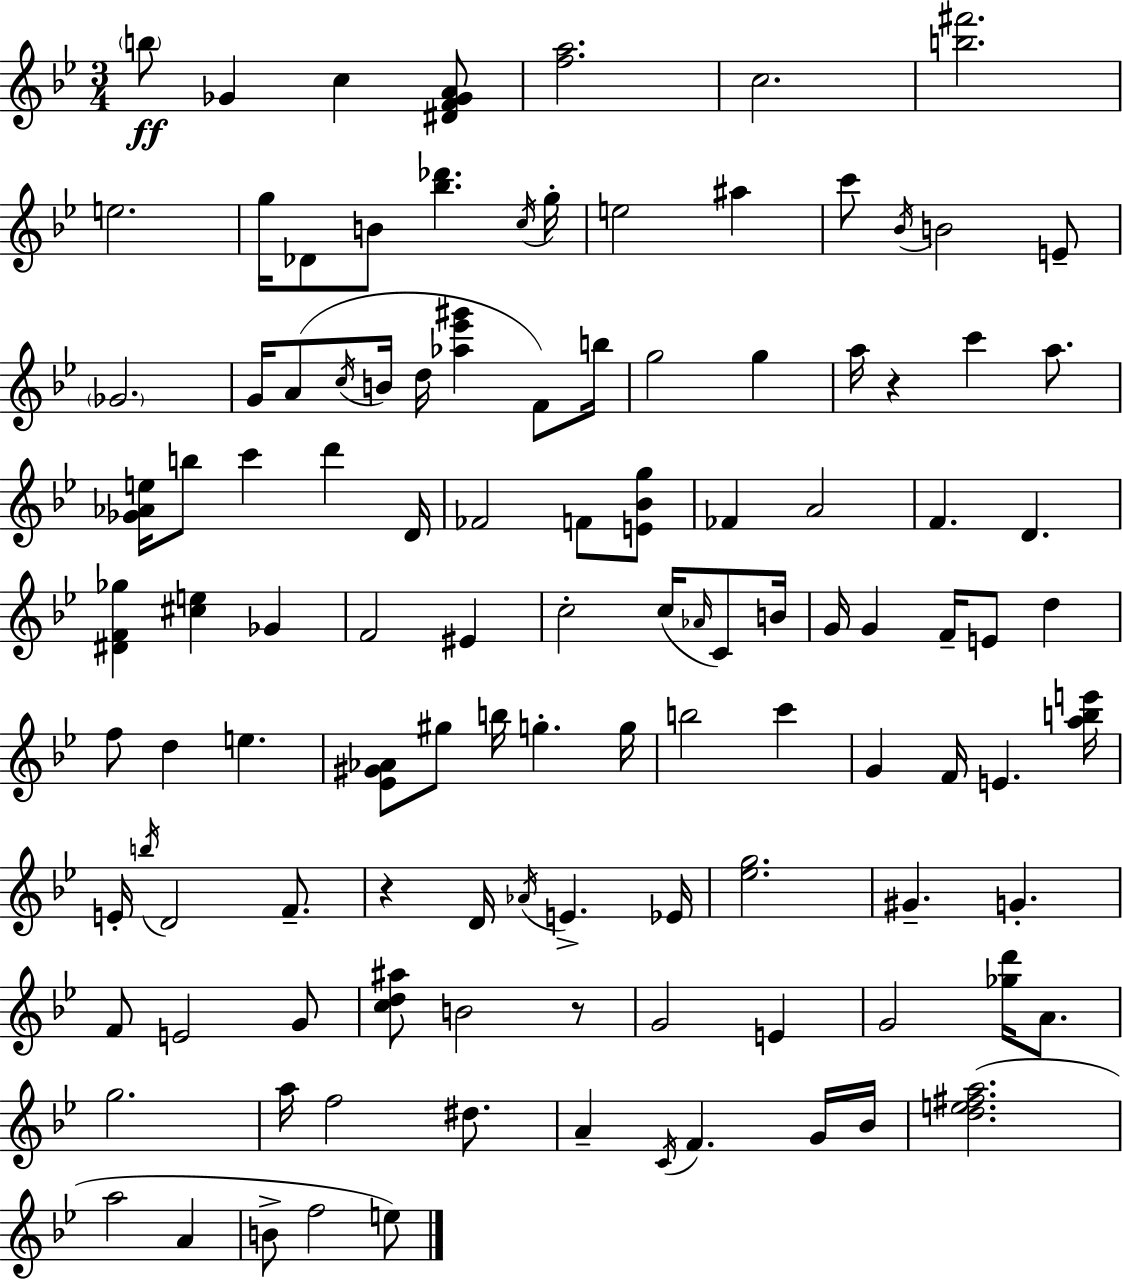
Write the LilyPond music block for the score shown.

{
  \clef treble
  \numericTimeSignature
  \time 3/4
  \key g \minor
  \parenthesize b''8\ff ges'4 c''4 <dis' f' ges' a'>8 | <f'' a''>2. | c''2. | <b'' fis'''>2. | \break e''2. | g''16 des'8 b'8 <bes'' des'''>4. \acciaccatura { c''16 } g''16-. | e''2 ais''4 | c'''8 \acciaccatura { bes'16 } b'2 e'8-- | \break \parenthesize ges'2. | g'16 a'8( \acciaccatura { c''16 } b'16 d''16 <aes'' ees''' gis'''>4 f'8) b''16 | g''2 g''4 | a''16 r4 c'''4 a''8. | \break <ges' aes' e''>16 b''8 c'''4 d'''4 d'16 | fes'2 f'8 <e' bes' g''>8 | fes'4 a'2 | f'4. d'4. | \break <dis' f' ges''>4 <cis'' e''>4 ges'4 | f'2 eis'4 | c''2-. c''16( \grace { aes'16 } c'8) b'16 | g'16 g'4 f'16-- e'8 d''4 | \break f''8 d''4 e''4. | <ees' gis' aes'>8 gis''8 b''16 g''4.-. g''16 | b''2 c'''4 | g'4 f'16 e'4. <a'' b'' e'''>16 | \break e'16-. \acciaccatura { b''16 } d'2 f'8.-- | r4 d'16 \acciaccatura { aes'16 } e'4.-> ees'16 | <ees'' g''>2. | gis'4.-- g'4.-. | \break f'8 e'2 g'8 | <c'' d'' ais''>8 b'2 r8 | g'2 e'4 | g'2 <ges'' d'''>16 a'8. | \break g''2. | a''16 f''2 dis''8. | a'4-- \acciaccatura { c'16 } f'4. g'16 bes'16 | <d'' e'' fis'' a''>2.( | \break a''2 a'4 | b'8-> f''2 e''8) | \bar "|."
}